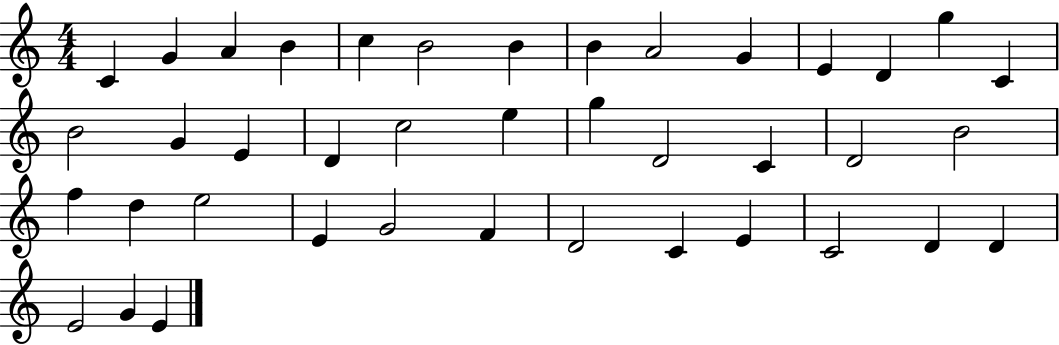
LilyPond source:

{
  \clef treble
  \numericTimeSignature
  \time 4/4
  \key c \major
  c'4 g'4 a'4 b'4 | c''4 b'2 b'4 | b'4 a'2 g'4 | e'4 d'4 g''4 c'4 | \break b'2 g'4 e'4 | d'4 c''2 e''4 | g''4 d'2 c'4 | d'2 b'2 | \break f''4 d''4 e''2 | e'4 g'2 f'4 | d'2 c'4 e'4 | c'2 d'4 d'4 | \break e'2 g'4 e'4 | \bar "|."
}